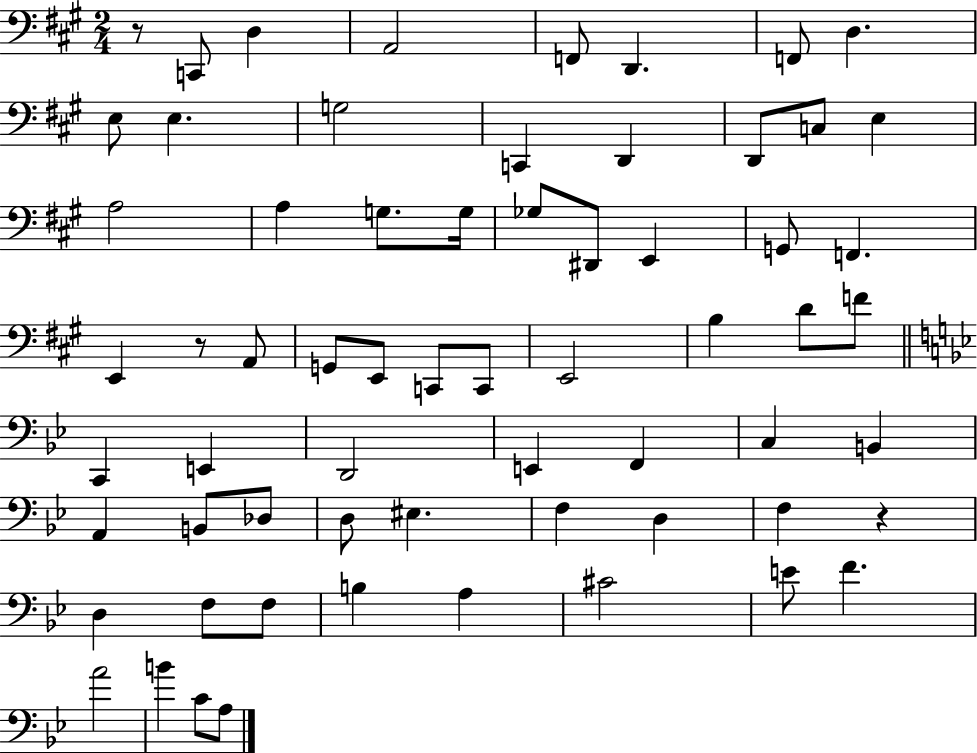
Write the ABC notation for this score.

X:1
T:
M:2/4
L:1/8
K:A clef=bass
z =C,, D,2 | A,,4 | =F,, D,,3 | =F,, D,3 |
E, E,3 | =G,4 | =C,,2 D,,2 | D,, =C, E,2 |
A,4 | A,2 =G,3/2 =G,/2 | _G, ^D,, E,,2 | =G,, =F,,3 |
E,,2 z A,, | =G,, E,, =C,, =C,, | E,,4 | B,2 D =F ||
K:Gm clef=bass
C,,2 =E,,2 | D,,4 | =E,,2 F,,2 | C,2 =B,,2 |
A,,2 =B,, _D, | D, ^E,3 | F,2 D,2 | F,2 z2 |
D,2 F, F, | =B,2 A,2 | ^C4 | =E F3 |
A4 | =B2 C A, |]